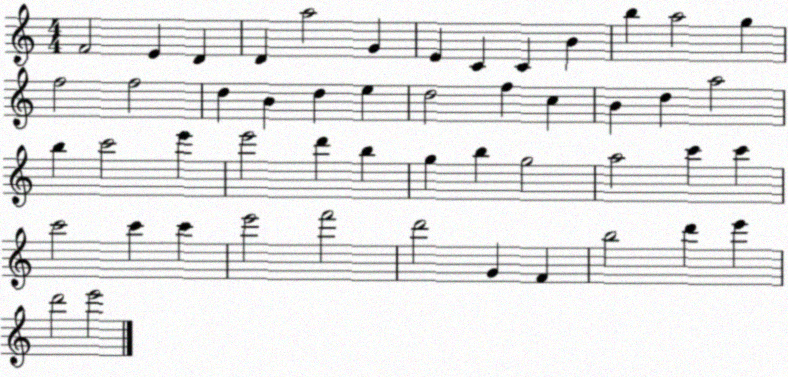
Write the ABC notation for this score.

X:1
T:
M:4/4
L:1/8
K:C
F4 E2 D2 | D2 a4 G2 | E2 C2 C2 B2 | b2 a4 g2 |
f4 f4 | d2 B2 d2 e2 | d4 f2 c2 | B2 d2 a4 |
b2 c'4 e'2 | e'4 d'2 b2 | g2 b2 g4 | a4 c'2 c'2 |
c'4 c'2 c'2 | e'4 f'4 | d'4 G2 F2 | b4 d'2 e'2 |
d'4 e'4 |]